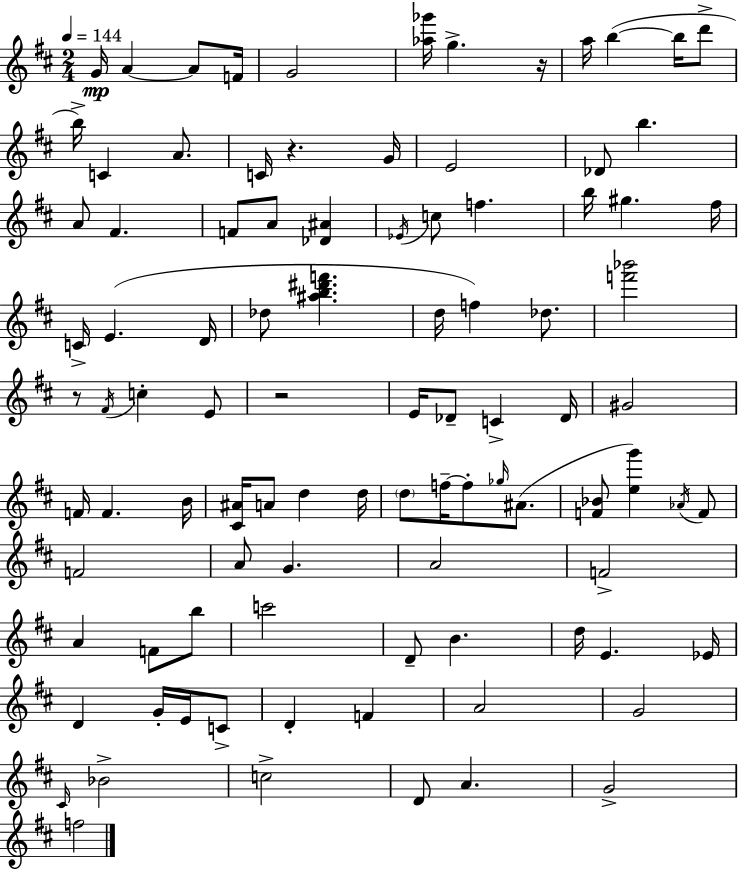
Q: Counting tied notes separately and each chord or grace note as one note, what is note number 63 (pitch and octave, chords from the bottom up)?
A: F4